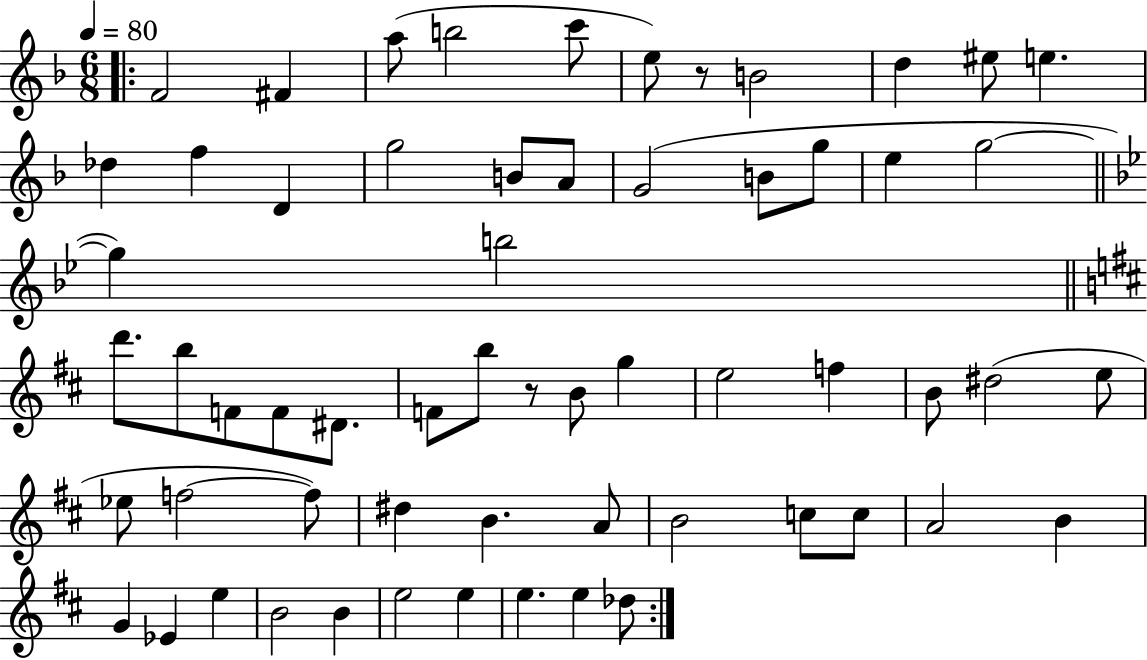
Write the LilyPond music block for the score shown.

{
  \clef treble
  \numericTimeSignature
  \time 6/8
  \key f \major
  \tempo 4 = 80
  \repeat volta 2 { \bar ".|:" f'2 fis'4 | a''8( b''2 c'''8 | e''8) r8 b'2 | d''4 eis''8 e''4. | \break des''4 f''4 d'4 | g''2 b'8 a'8 | g'2( b'8 g''8 | e''4 g''2~ | \break \bar "||" \break \key g \minor g''4) b''2 | \bar "||" \break \key d \major d'''8. b''8 f'8 f'8 dis'8. | f'8 b''8 r8 b'8 g''4 | e''2 f''4 | b'8 dis''2( e''8 | \break ees''8 f''2~ f''8) | dis''4 b'4. a'8 | b'2 c''8 c''8 | a'2 b'4 | \break g'4 ees'4 e''4 | b'2 b'4 | e''2 e''4 | e''4. e''4 des''8 | \break }
}